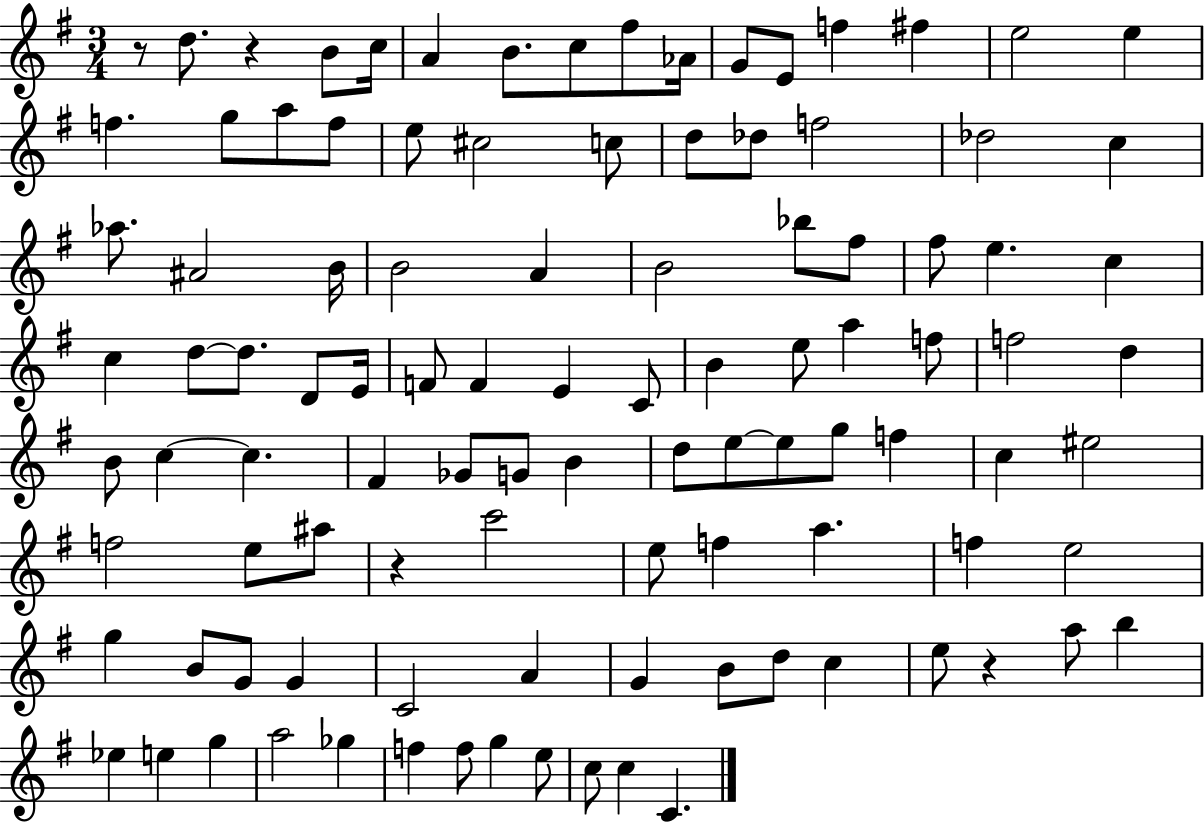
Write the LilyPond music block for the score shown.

{
  \clef treble
  \numericTimeSignature
  \time 3/4
  \key g \major
  r8 d''8. r4 b'8 c''16 | a'4 b'8. c''8 fis''8 aes'16 | g'8 e'8 f''4 fis''4 | e''2 e''4 | \break f''4. g''8 a''8 f''8 | e''8 cis''2 c''8 | d''8 des''8 f''2 | des''2 c''4 | \break aes''8. ais'2 b'16 | b'2 a'4 | b'2 bes''8 fis''8 | fis''8 e''4. c''4 | \break c''4 d''8~ d''8. d'8 e'16 | f'8 f'4 e'4 c'8 | b'4 e''8 a''4 f''8 | f''2 d''4 | \break b'8 c''4~ c''4. | fis'4 ges'8 g'8 b'4 | d''8 e''8~ e''8 g''8 f''4 | c''4 eis''2 | \break f''2 e''8 ais''8 | r4 c'''2 | e''8 f''4 a''4. | f''4 e''2 | \break g''4 b'8 g'8 g'4 | c'2 a'4 | g'4 b'8 d''8 c''4 | e''8 r4 a''8 b''4 | \break ees''4 e''4 g''4 | a''2 ges''4 | f''4 f''8 g''4 e''8 | c''8 c''4 c'4. | \break \bar "|."
}